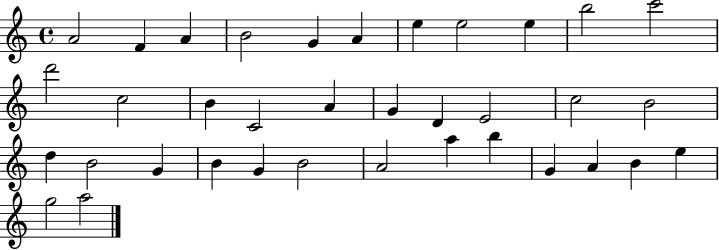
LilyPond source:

{
  \clef treble
  \time 4/4
  \defaultTimeSignature
  \key c \major
  a'2 f'4 a'4 | b'2 g'4 a'4 | e''4 e''2 e''4 | b''2 c'''2 | \break d'''2 c''2 | b'4 c'2 a'4 | g'4 d'4 e'2 | c''2 b'2 | \break d''4 b'2 g'4 | b'4 g'4 b'2 | a'2 a''4 b''4 | g'4 a'4 b'4 e''4 | \break g''2 a''2 | \bar "|."
}